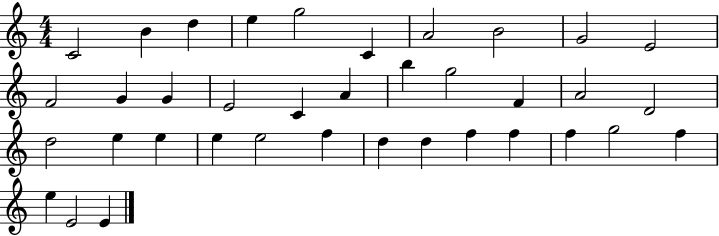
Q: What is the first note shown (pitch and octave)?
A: C4